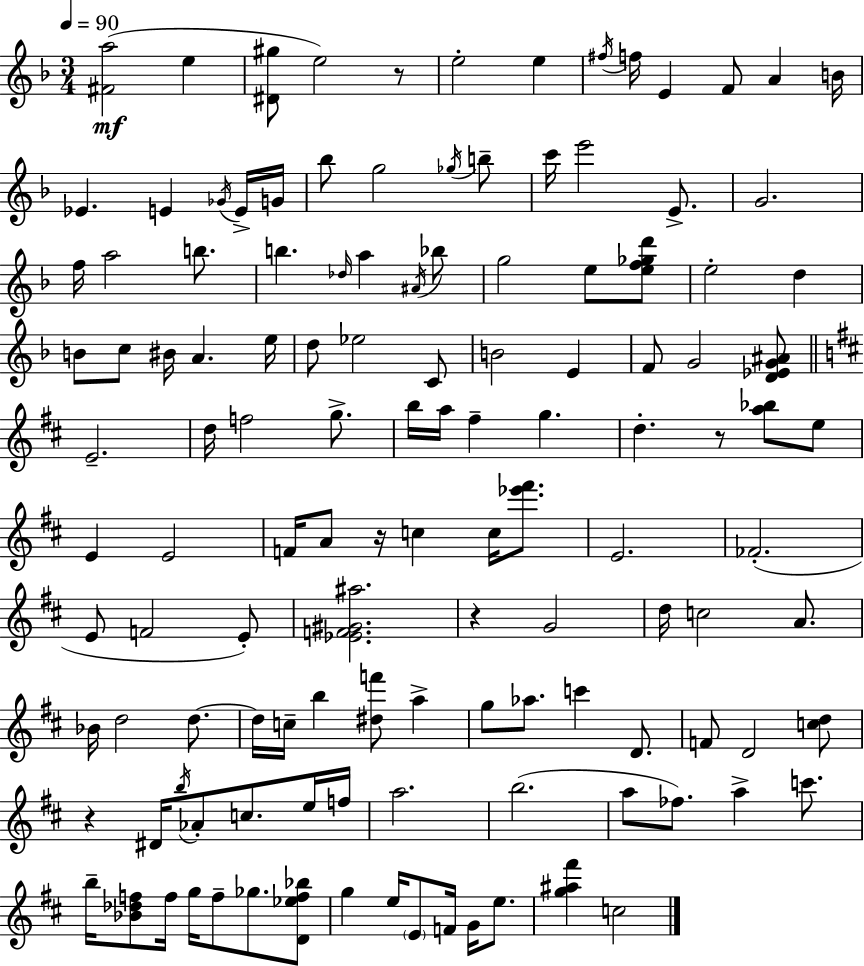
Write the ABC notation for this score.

X:1
T:
M:3/4
L:1/8
Q:1/4=90
K:F
(!mf![^Fa]4 e2 | [^D^g] e4) z | .e4 e2 | {/^f/2} =f/2 E2 =F A2 =B/2 |
_E3 =E2 {/_G/2} !accent!=E/2 =G/2 | b g4 {/_g/2} !tenuto!=b | c'/2 e'4 !accent!E3/2 | G6 |
f/2 a4 =b3/2 | =b3 {_d/2} a2 {/^A/2} _b | g4 e [ef_gd'] | .e4 d2 |
=B c ^B/2 A3 e/2 | d _e4 C | =B4 E2 | F G4 [D_EG^A] ||
K:D
!tenuto!E6 | d/2 =f4 !accent!g3/2 | b/2 a/2 !tenuto!f2 g3 | .d3 z [a_b] e |
E2 E4 | =F/2 A z/2 =c2 =c/2 [_e'^f']3/2 | E6 | (._F6 |
E =F4 .E) | [_E=F^G^a]6 | z2 G4 | d/2 =c4 A3/2 |
_B/2 d4 d3/2- | d/2 !tenuto!=c/2 b2 [^d=f'] !accent!a2 | g _a3/2 =c'2 D3/2 | =F D4 [=cd] |
z2 ^D/2 {/b/2} ._A =c3/2 e/2 =f/2 | a6 | (b6 | a _f3/2) !accent!a2 =c'3/2 |
!tenuto!b/2 [_B_d=f] =f/2 g/2 !tenuto!=f _g3/2 [=D_e=f_b] | g2 e/2 E =F/2 G/2 e3/2 | [g^af']2 =c4 |]